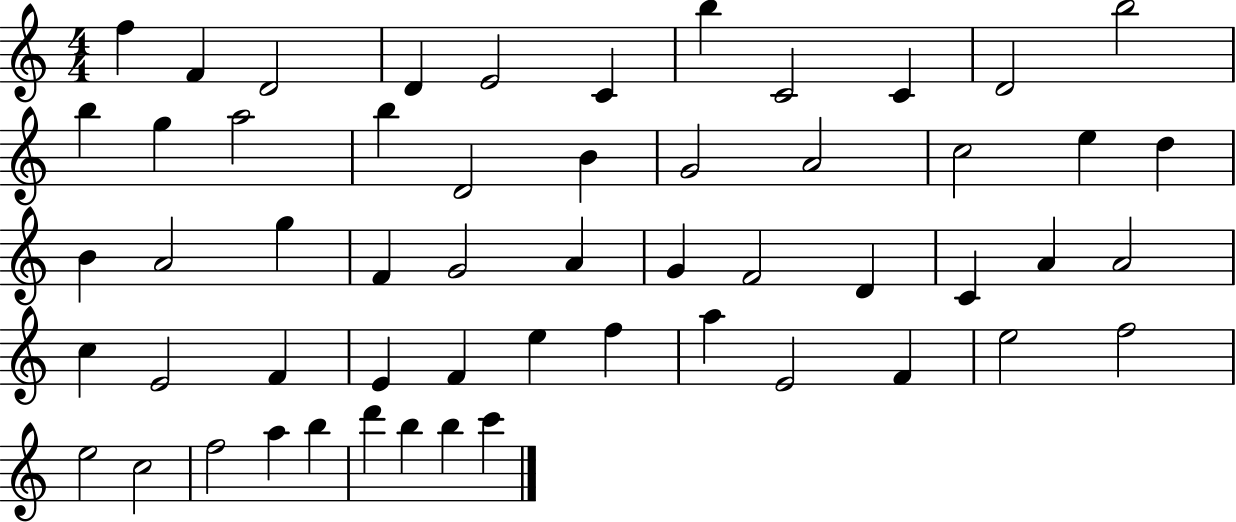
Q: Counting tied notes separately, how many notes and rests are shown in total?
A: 55